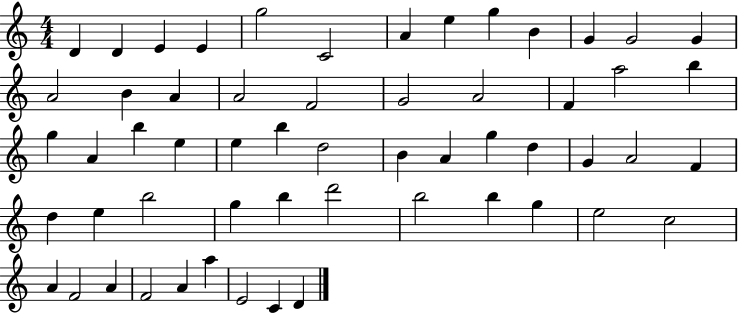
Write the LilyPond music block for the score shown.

{
  \clef treble
  \numericTimeSignature
  \time 4/4
  \key c \major
  d'4 d'4 e'4 e'4 | g''2 c'2 | a'4 e''4 g''4 b'4 | g'4 g'2 g'4 | \break a'2 b'4 a'4 | a'2 f'2 | g'2 a'2 | f'4 a''2 b''4 | \break g''4 a'4 b''4 e''4 | e''4 b''4 d''2 | b'4 a'4 g''4 d''4 | g'4 a'2 f'4 | \break d''4 e''4 b''2 | g''4 b''4 d'''2 | b''2 b''4 g''4 | e''2 c''2 | \break a'4 f'2 a'4 | f'2 a'4 a''4 | e'2 c'4 d'4 | \bar "|."
}